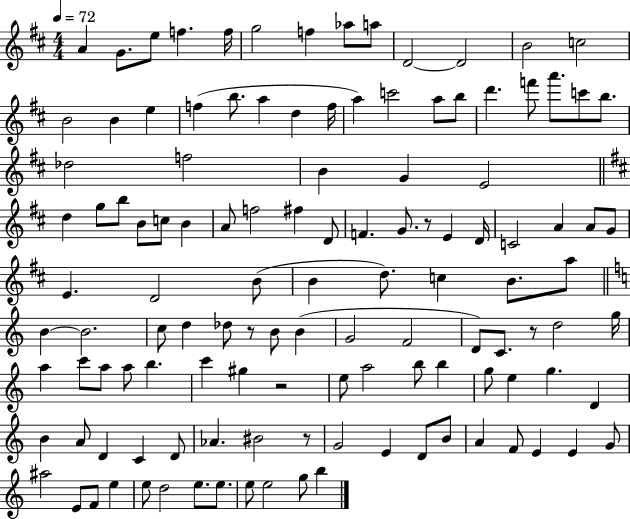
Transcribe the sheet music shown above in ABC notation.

X:1
T:
M:4/4
L:1/8
Q:1/4=72
K:D
A2 G3/2 e =f3 =f/2 | g4 =f2 _a =a | D4- D4 | B4 =c4 |
B4 B2 e2 | (=f2 b3/2 a2 d2 =f/2 | a2) =c'4 a b | d'3 =f' a'3/2 =c' b3/2 |
_d4 =f4 | B2 G2 E4 ||
K:Bm
d2 g b B =c B2 | A =f4 ^f2 D | =F3 G3/2 z E2 D/2 | =C4 A2 A G |
E3 D4 (B | B2 d3/2) =c2 B3/2 a ||
K:Am
B2- B6 | c d2 _d z B (B2 | G4 F4 | D) C3/2 z d4 g/2 |
a2 c' a a b3 | c'2 ^g2 z4 | e a4 b b2 | g e2 g3 D2 |
B2 A D2 C2 D | _A3 ^B4 z | G4 E2 D B | A2 F E2 E2 G |
^a4 E F e2 | e d4 e3/2 e3/2 | e e4 g b2 |]